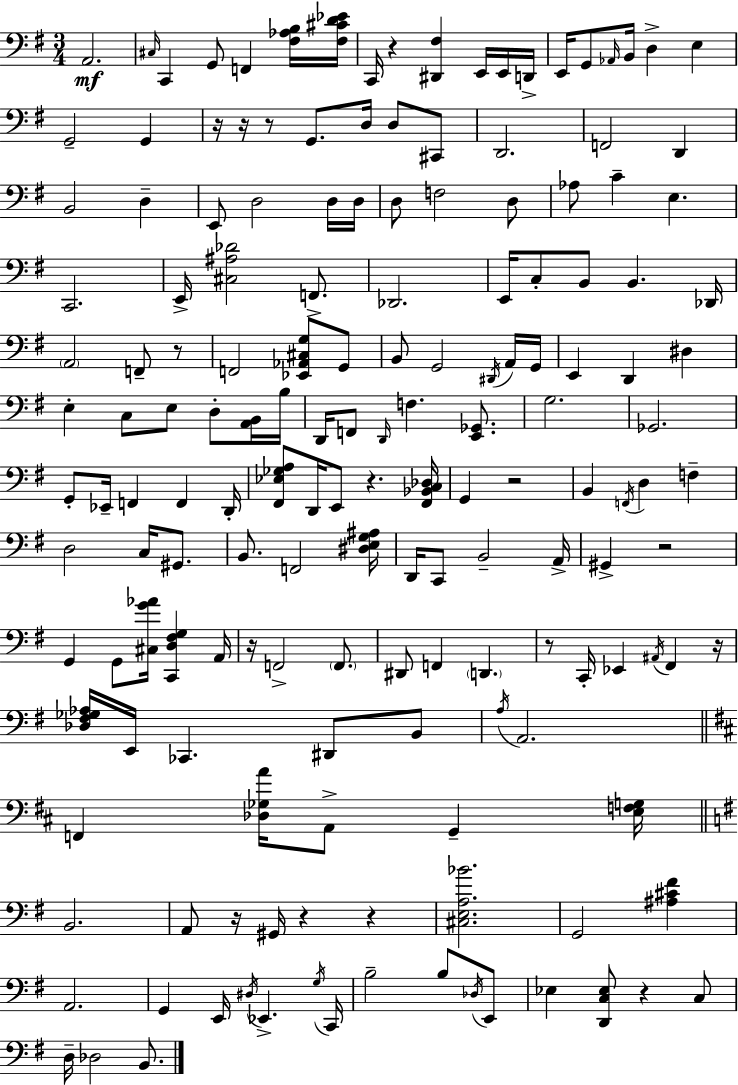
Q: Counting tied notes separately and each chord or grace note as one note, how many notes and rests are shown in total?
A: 164